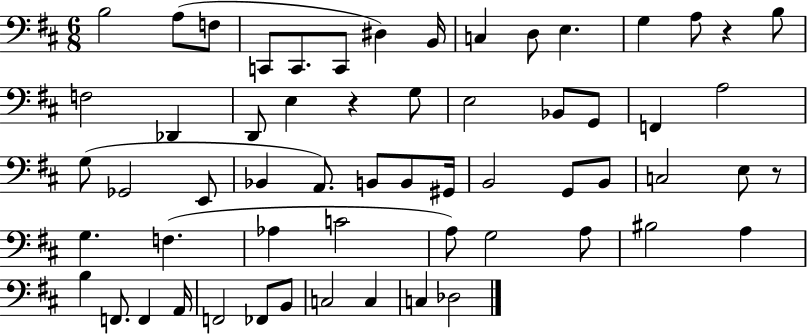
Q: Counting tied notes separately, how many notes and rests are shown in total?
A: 60